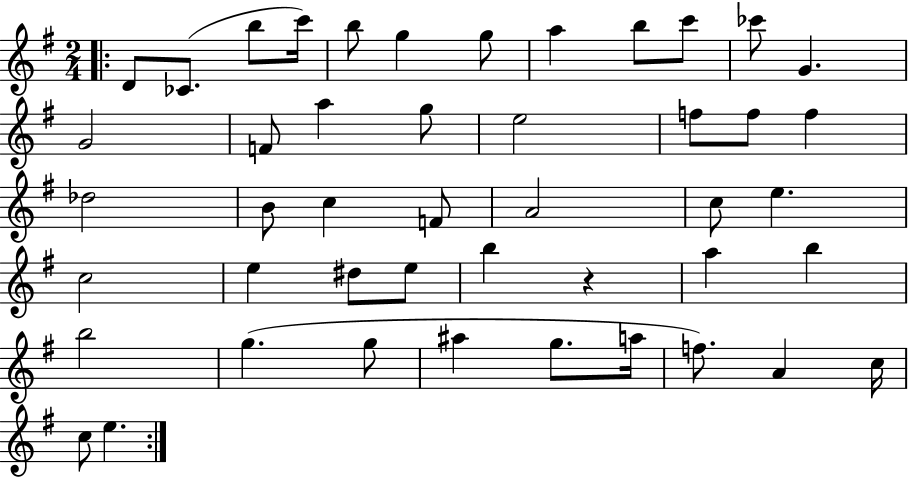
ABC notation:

X:1
T:
M:2/4
L:1/8
K:G
|: D (_C3/2 b =c'/2) | b g2 g | a2 b c' | _c' G3 |
G4 | =F a2 g | e4 | =f =f =f2 |
_d4 | B c2 =F | A4 | c e3 |
c4 | e2 ^d e | b2 z2 | a2 b2 |
b4 | (g3 g | ^a2 g3/2 =a/2 | =f3/2) A2 c/2 |
c e3 :|